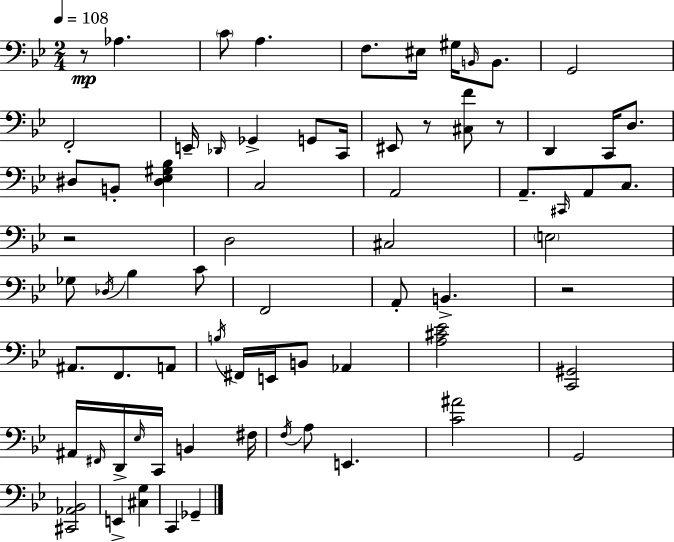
{
  \clef bass
  \numericTimeSignature
  \time 2/4
  \key g \minor
  \tempo 4 = 108
  r8\mp aes4. | \parenthesize c'8 a4. | f8. eis16 gis16 \grace { b,16 } b,8. | g,2 | \break f,2-. | e,16-- \grace { des,16 } ges,4-> g,8 c,16 | eis,8 r8 <cis f'>8 r8 | d,4 c,16 d8. | \break dis8 b,8-. <dis ees gis bes>4 | c2 | a,2 | a,8.-- \grace { cis,16 } a,8 c8. | \break r2 | d2 | cis2 | \parenthesize e2 | \break ges8 \acciaccatura { des16 } bes4 c'8 | f,2 | a,8-. b,4.-> | r2 | \break ais,8. f,8. a,8 | \acciaccatura { b16 } fis,16 e,16 b,8 aes,4 | <a cis' ees'>2 | <c, gis,>2 | \break ais,16 \grace { fis,16 } d,16-> \grace { ees16 } c,16 b,4 fis16 | \acciaccatura { f16 } a8 e,4. | <c' ais'>2 | g,2 | \break <cis, aes, bes,>2 | e,4-> <cis g>4 | c,4 ges,4-- | \bar "|."
}